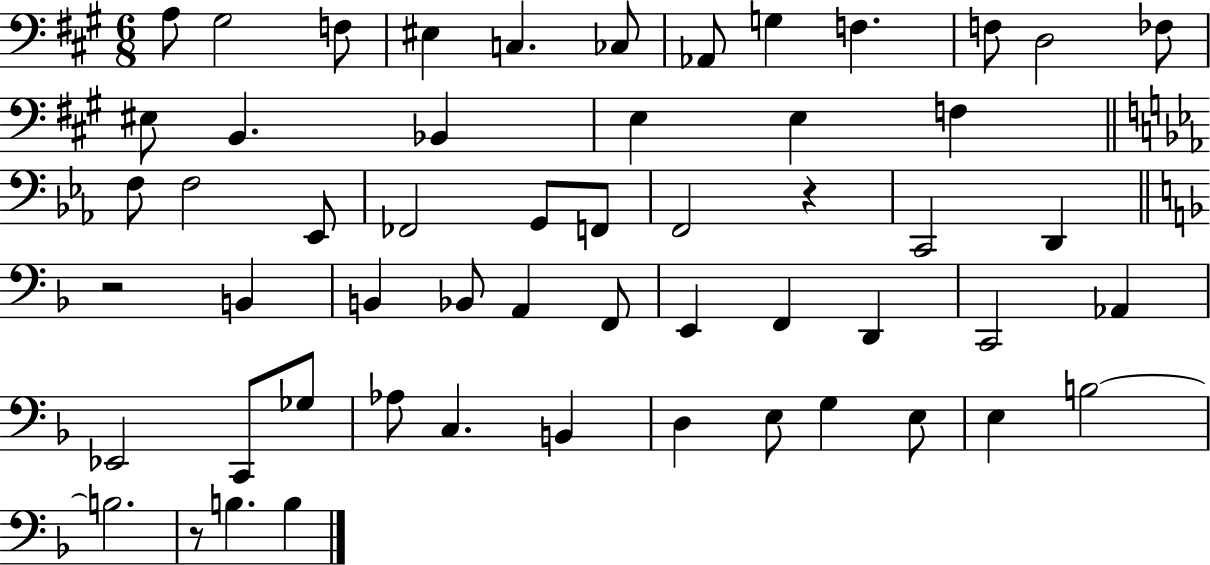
X:1
T:
M:6/8
L:1/8
K:A clef=bass
A, G,4 =F, | ^E,2 =C,3 _C, | _A,, =G,2 =F,3 | =F, D,4 _F, |
^E, B,,3 _B,,2 | E,2 E,2 =F,2 ||
K:Cm clef=bass
F, F,4 E,, | _F,,4 G,, =F,, | F,,4 z2 | C,,4 D,,2 ||
K:F clef=bass
z4 =B,,2 | =B,,2 _B,, A,,2 F,, | E,,2 F,,2 D,,2 | C,,4 _A,,2 |
_E,,4 C,, _G, | _A, C,3 =B,,2 | D,2 E, G,2 E, | E,2 =B,4- |
=B,6 | z =B,3 =B,2 |]